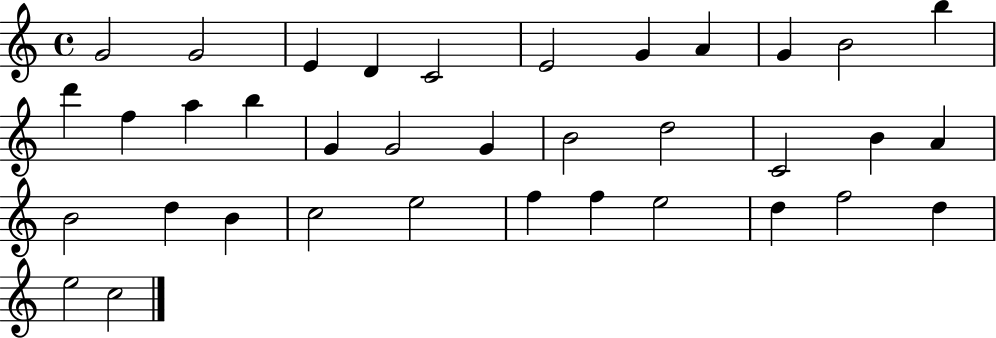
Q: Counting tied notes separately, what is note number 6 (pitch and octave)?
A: E4